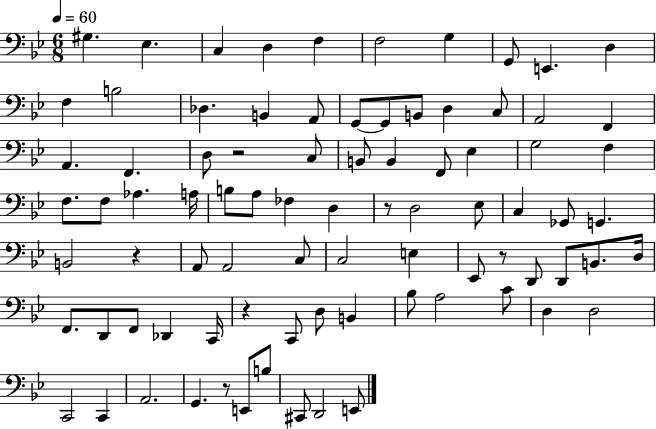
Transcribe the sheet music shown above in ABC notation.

X:1
T:
M:6/8
L:1/8
Q:1/4=60
K:Bb clef=bass
^G,3 E,3 | C,2 D,2 F,2 | F,4 G,2 | G,, =E,,3 D,2 |
F,2 =B,4 | _D,3 =B,,2 A,, | G,,- G,, =B,, D,2 C, | A,,4 F,,2 |
A,,3 F,,3 | D, z4 C, | =B,, =B,,2 F,, E,2 | G,4 F,2 |
F,3/2 F, _A,3 =A,/2 | =B, A, _F,2 D,2 | z D,4 E, | C,2 _G,, =G,,3 |
=B,,4 z2 | A,, A,,4 C, | C,4 =E,2 | E,, z D,, D,, =B,,3/2 D,/2 |
F,,3/2 D,, F,, _D,,2 C,,/2 | z2 C,, D, =B,,2 | B, A,4 C | D,2 D,4 |
C,,4 C,,2 | A,,6 | G,,3 z =E,, =B, | ^C,, D,,4 =E,, |]